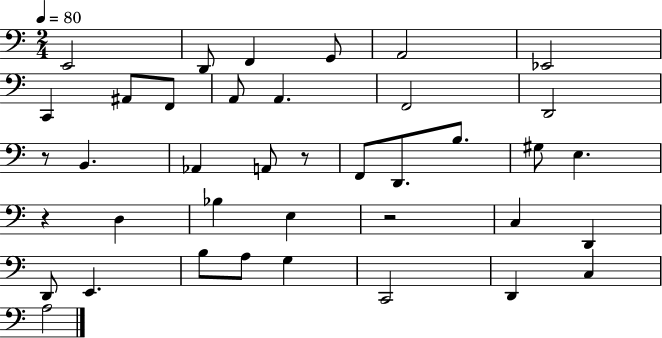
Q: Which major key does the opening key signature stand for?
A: C major